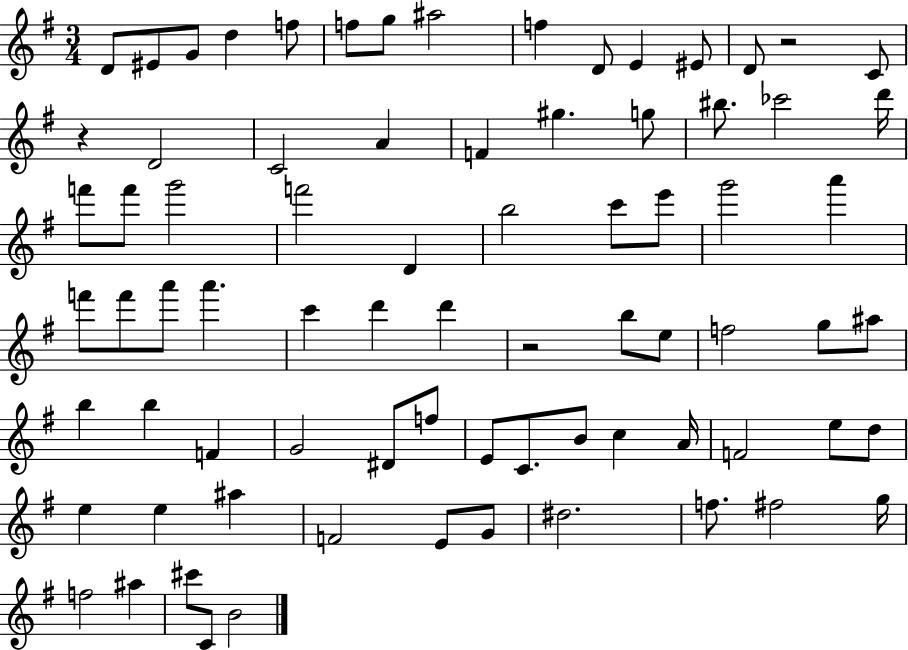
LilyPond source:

{
  \clef treble
  \numericTimeSignature
  \time 3/4
  \key g \major
  d'8 eis'8 g'8 d''4 f''8 | f''8 g''8 ais''2 | f''4 d'8 e'4 eis'8 | d'8 r2 c'8 | \break r4 d'2 | c'2 a'4 | f'4 gis''4. g''8 | bis''8. ces'''2 d'''16 | \break f'''8 f'''8 g'''2 | f'''2 d'4 | b''2 c'''8 e'''8 | g'''2 a'''4 | \break f'''8 f'''8 a'''8 a'''4. | c'''4 d'''4 d'''4 | r2 b''8 e''8 | f''2 g''8 ais''8 | \break b''4 b''4 f'4 | g'2 dis'8 f''8 | e'8 c'8. b'8 c''4 a'16 | f'2 e''8 d''8 | \break e''4 e''4 ais''4 | f'2 e'8 g'8 | dis''2. | f''8. fis''2 g''16 | \break f''2 ais''4 | cis'''8 c'8 b'2 | \bar "|."
}